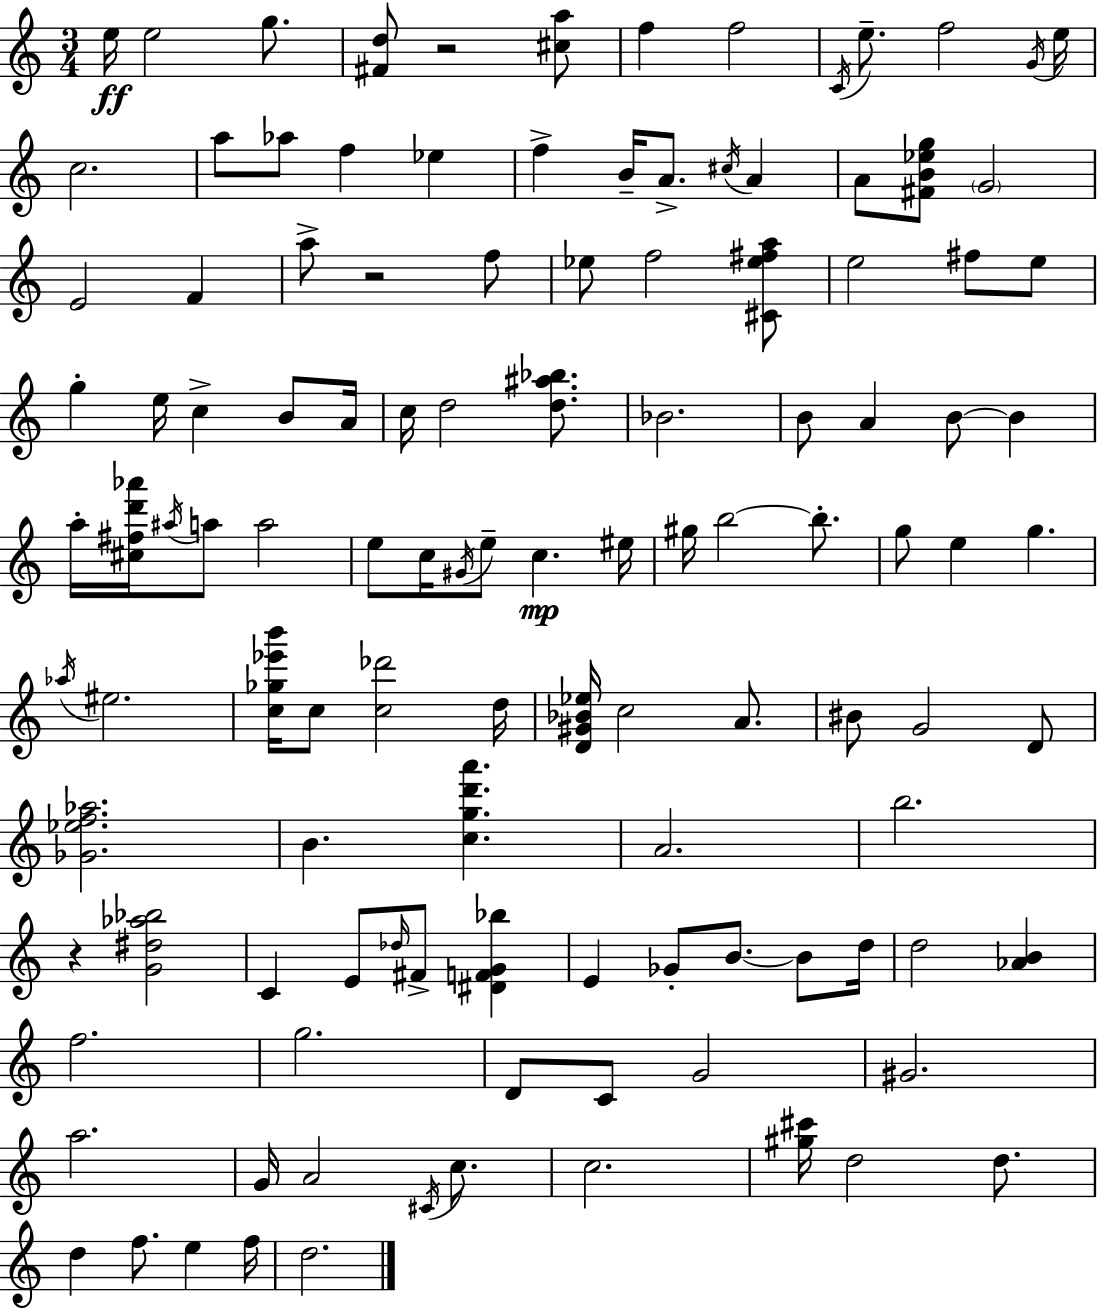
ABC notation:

X:1
T:
M:3/4
L:1/8
K:C
!ff!e/2 e4 g3/2 | [^Fd] z4 [^ca] | f2 f4 | {/C/2} !tenuto!e3/2 f4 {/G/2} e/2 |
c6 | a _a f2 _e2 | !accent!f2 !tenuto!B/2 !accent!A3/2 {/^c/2} A2 | A [^FB_eg] G4 |
E4 F2 | !accent!a z4 f | _e f4 [^C_e^fa] | e4 ^f e |
.g2 e/2 !accent!c2 B A/2 | c/2 d4 [d^a_b]3/2 | _B6 | B A2 B- B2 |
.a/2 [^c^fd'_a']/2 {/^a/2} =a =a4 | e c/2 {/^G/2} !tenuto!e !mp!c3 ^e/2 | ^g/2 b4- .b3/2 | g e2 g3 |
{/_a/2} ^e6 | [c_g_e'b']/2 c [c_d']4 =d/2 | [D^G_B_e]/2 c4 A3/2 | ^B G4 D |
[_G_ef_a]6 | B3 [cgd'a']3 | A6 | b6 |
z2 [G^d_a_b]4 | C2 E {_d/2} !accent!^F [^D=FG_b]2 | E2 ._G B3/2- B d/2 | d4 [_AB]2 |
f6 | g6 | D C G4 | ^G6 |
a6 | G/2 A4 {/^C/2} =c3/2 | c6 | [^g^c']/2 d4 d3/2 |
d2 f3/2 e2 f/2 | d6 |]